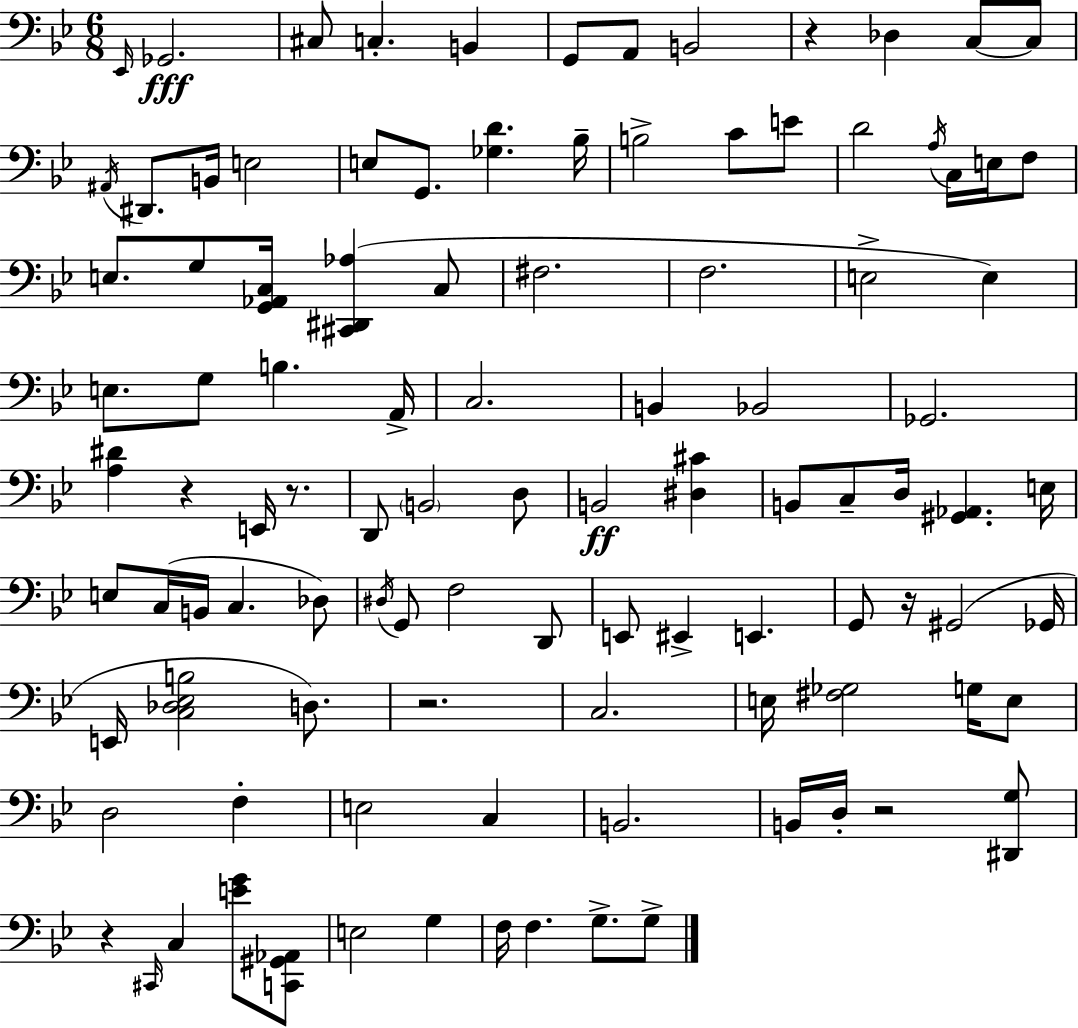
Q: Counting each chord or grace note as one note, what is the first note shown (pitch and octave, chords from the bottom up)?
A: Eb2